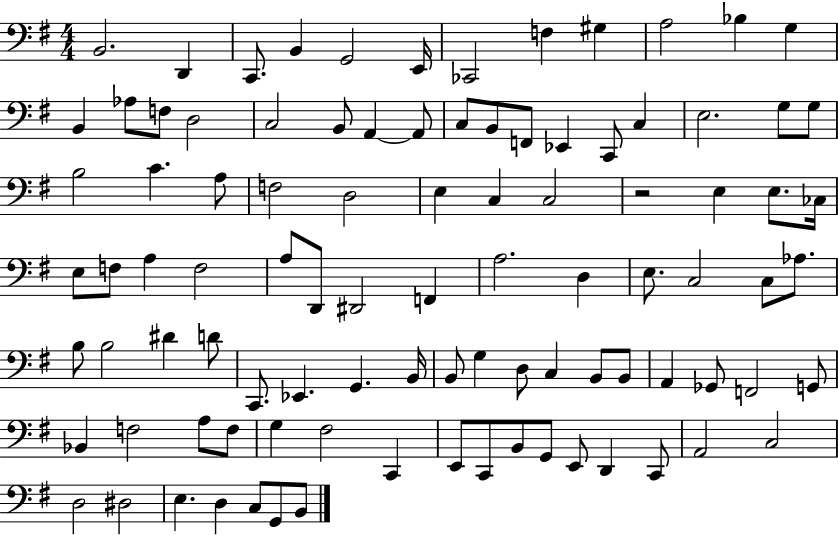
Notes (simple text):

B2/h. D2/q C2/e. B2/q G2/h E2/s Cb2/h F3/q G#3/q A3/h Bb3/q G3/q B2/q Ab3/e F3/e D3/h C3/h B2/e A2/q A2/e C3/e B2/e F2/e Eb2/q C2/e C3/q E3/h. G3/e G3/e B3/h C4/q. A3/e F3/h D3/h E3/q C3/q C3/h R/h E3/q E3/e. Cb3/s E3/e F3/e A3/q F3/h A3/e D2/e D#2/h F2/q A3/h. D3/q E3/e. C3/h C3/e Ab3/e. B3/e B3/h D#4/q D4/e C2/e. Eb2/q. G2/q. B2/s B2/e G3/q D3/e C3/q B2/e B2/e A2/q Gb2/e F2/h G2/e Bb2/q F3/h A3/e F3/e G3/q F#3/h C2/q E2/e C2/e B2/e G2/e E2/e D2/q C2/e A2/h C3/h D3/h D#3/h E3/q. D3/q C3/e G2/e B2/e